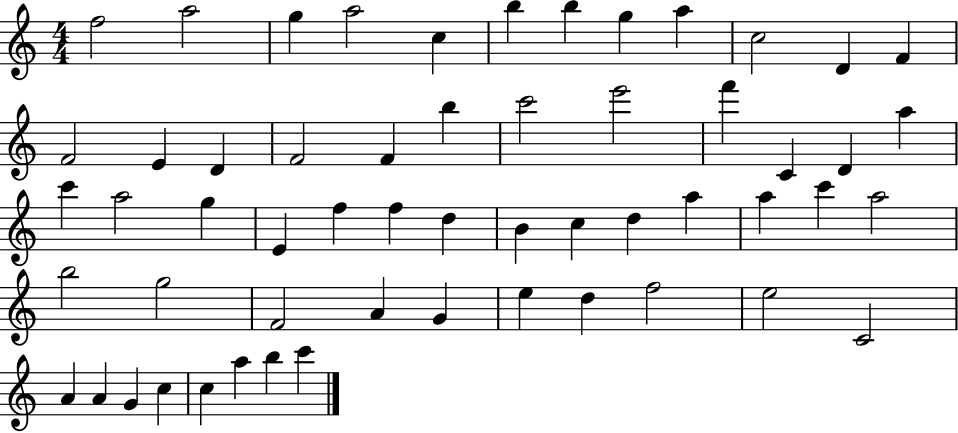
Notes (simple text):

F5/h A5/h G5/q A5/h C5/q B5/q B5/q G5/q A5/q C5/h D4/q F4/q F4/h E4/q D4/q F4/h F4/q B5/q C6/h E6/h F6/q C4/q D4/q A5/q C6/q A5/h G5/q E4/q F5/q F5/q D5/q B4/q C5/q D5/q A5/q A5/q C6/q A5/h B5/h G5/h F4/h A4/q G4/q E5/q D5/q F5/h E5/h C4/h A4/q A4/q G4/q C5/q C5/q A5/q B5/q C6/q